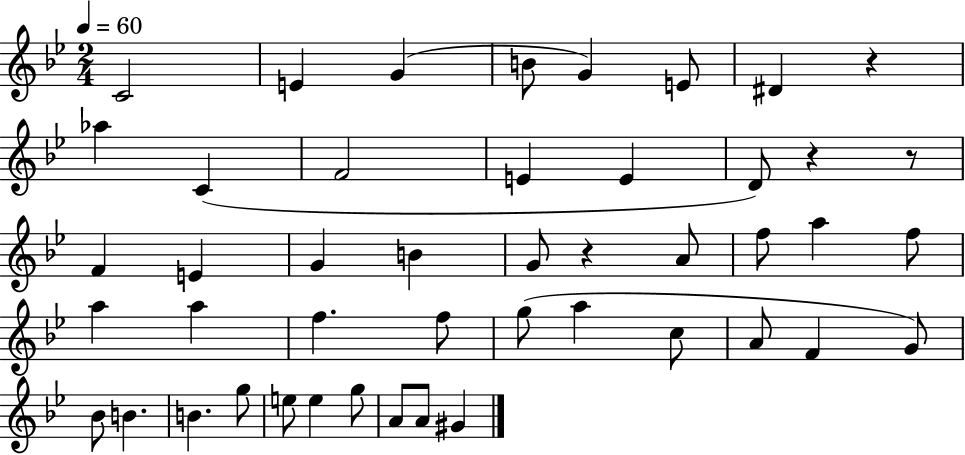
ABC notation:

X:1
T:
M:2/4
L:1/8
Q:1/4=60
K:Bb
C4 | =E2 (G2 | =B G2) =E | ^D2 z2 |
_a2 (C2 | F4 | =E2 =E2 | D) z2 z |
F2 =E2 | G2 =B2 | G z2 A | f a2 f |
a2 a2 | f3 f | (g a2 c | A F2 G) |
B =B3 | =B3 g | =e =e2 g | A A ^G2 |]